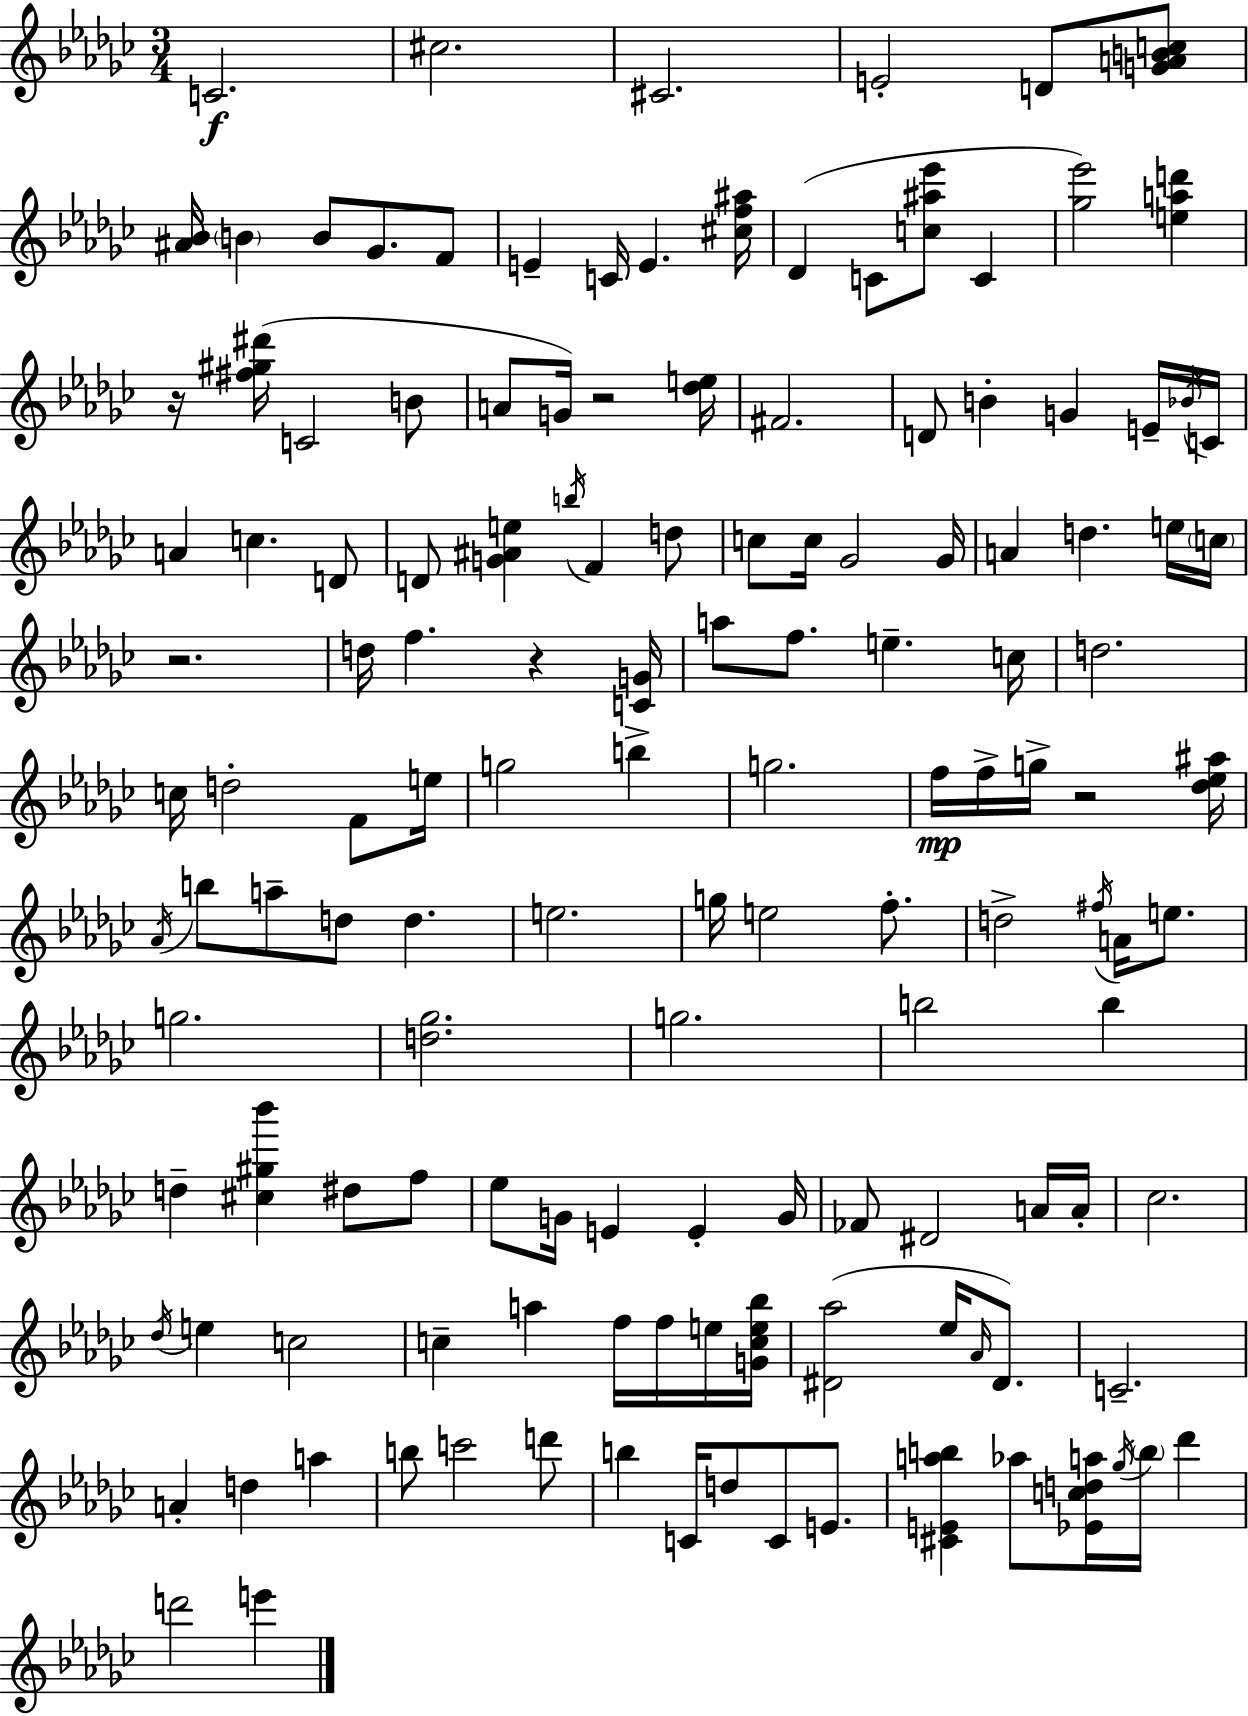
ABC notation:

X:1
T:
M:3/4
L:1/8
K:Ebm
!f!=C6 | ^c6 | ^C6 | .=E4 =D [=G=A=B=c] |
[^AB]/2 =B2 =B G3/2 F | !tenuto!=E2 =C/2 =E3 [^cf^a]/2 | (D2 =C [=c^ae'] =C2 | [ge']4) [=e=a=d']2 |
z/2 ([^f^g^d']/2 =C4 =B | =A =G/2) z4 [d=e]/2 | ^F6 | =D .=B2 =G2 !tenuto!=E/2 {/_B/2} =C/2 |
=A2 =c3 =D | =D [=G^A=e]2 {/=b/2} F2 =d | =c =c/2 G4 G/2 | =A2 =d3 =e/2 =c/2 |
z6 | =d/2 f3 z2 [=C=G]/2 | =a f3/2 !tenuto!=e3 =c/2 | =d6 |
=c/2 .=d4 F =e/2 | =g4 !accent!=b2 | =g6 | !mp!f/2 !accent!f/2 !accent!=g/2 z4 [de^a]/2 |
{/A/2} =b !tenuto!=a =d =d3 | =e6 | =g/2 =e4 .f3/2 | !accent!=d4 {/^f/2} =A/2 =e3/2 |
=g6 | [=dg]6 | =g6 | =b4 =b2 |
!tenuto!=d2 [^c^gb']2 ^d f | e =G/2 =E2 .=E2 =G/2 | _F ^D4 =A/2 .=A/2 | c6 |
{/d/2} =e2 =c4 | !tenuto!=c2 =a2 f/2 f/2 =e/2 [=G=c=eb]/2 | ([^Da]4 e/2 {A/2} ^D3/2) | !tenuto!=C6 |
.=A2 =d2 =a2 | =b =c'4 =d' | =b2 =C/2 =d =C =E3/2 | [^C=E=a=b]2 _a [_E=c=d=a]/2 {/g/2} =b/2 _d'2 |
=d'4 =e'2 |]